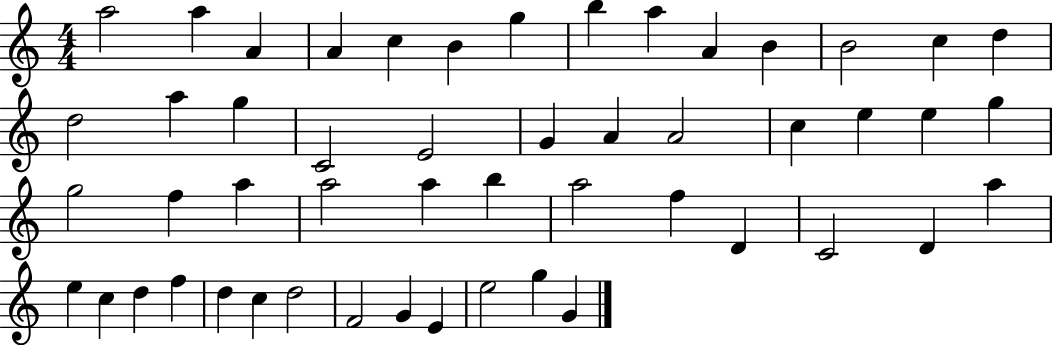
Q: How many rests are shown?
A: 0